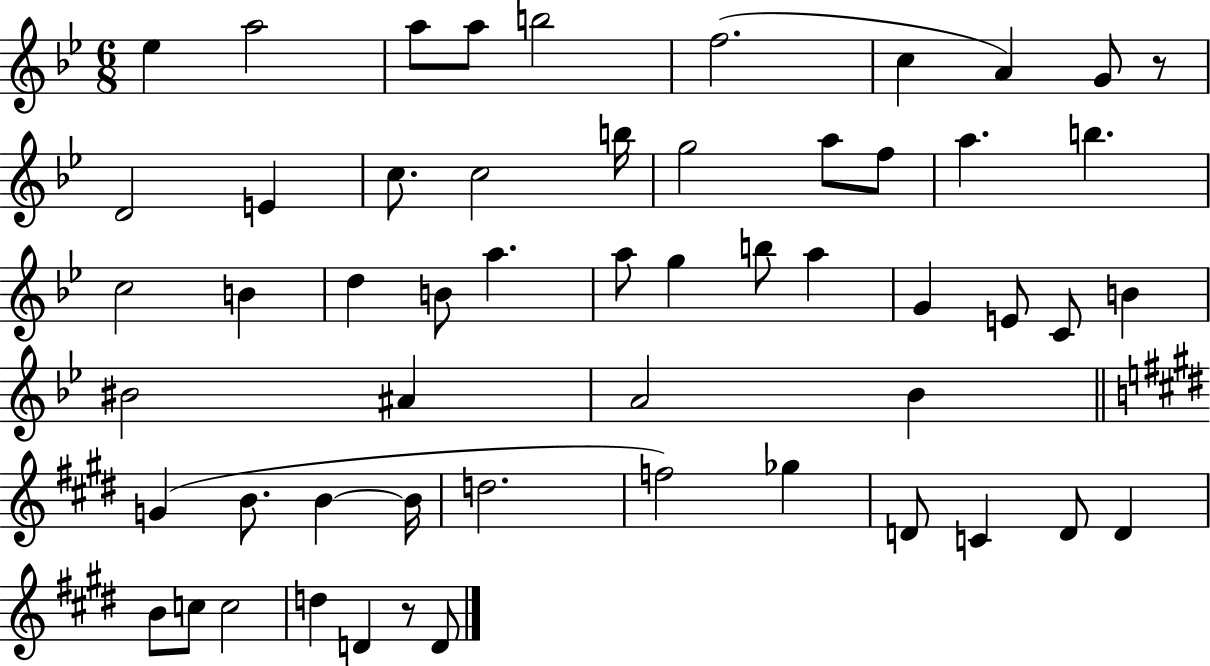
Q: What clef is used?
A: treble